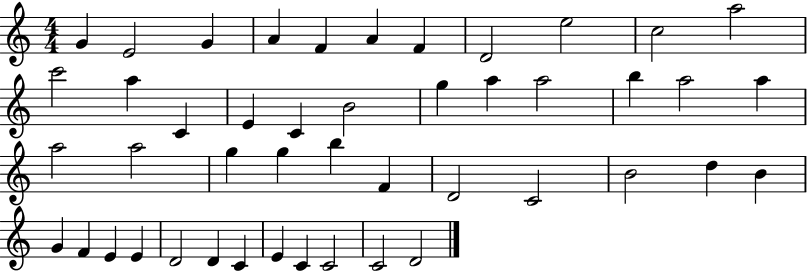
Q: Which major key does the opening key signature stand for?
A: C major